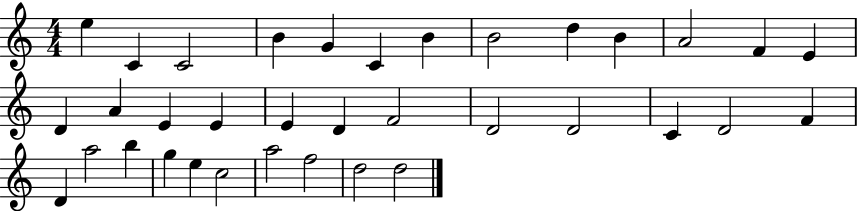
E5/q C4/q C4/h B4/q G4/q C4/q B4/q B4/h D5/q B4/q A4/h F4/q E4/q D4/q A4/q E4/q E4/q E4/q D4/q F4/h D4/h D4/h C4/q D4/h F4/q D4/q A5/h B5/q G5/q E5/q C5/h A5/h F5/h D5/h D5/h